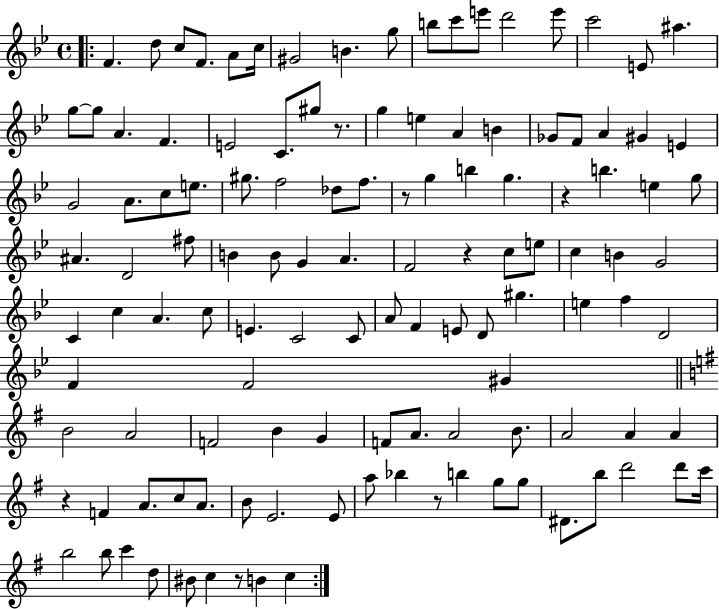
F4/q. D5/e C5/e F4/e. A4/e C5/s G#4/h B4/q. G5/e B5/e C6/e E6/e D6/h E6/e C6/h E4/e A#5/q. G5/e G5/e A4/q. F4/q. E4/h C4/e. G#5/e R/e. G5/q E5/q A4/q B4/q Gb4/e F4/e A4/q G#4/q E4/q G4/h A4/e. C5/e E5/e. G#5/e. F5/h Db5/e F5/e. R/e G5/q B5/q G5/q. R/q B5/q. E5/q G5/e A#4/q. D4/h F#5/e B4/q B4/e G4/q A4/q. F4/h R/q C5/e E5/e C5/q B4/q G4/h C4/q C5/q A4/q. C5/e E4/q. C4/h C4/e A4/e F4/q E4/e D4/e G#5/q. E5/q F5/q D4/h F4/q F4/h G#4/q B4/h A4/h F4/h B4/q G4/q F4/e A4/e. A4/h B4/e. A4/h A4/q A4/q R/q F4/q A4/e. C5/e A4/e. B4/e E4/h. E4/e A5/e Bb5/q R/e B5/q G5/e G5/e D#4/e. B5/e D6/h D6/e C6/s B5/h B5/e C6/q D5/e B#4/e C5/q R/e B4/q C5/q